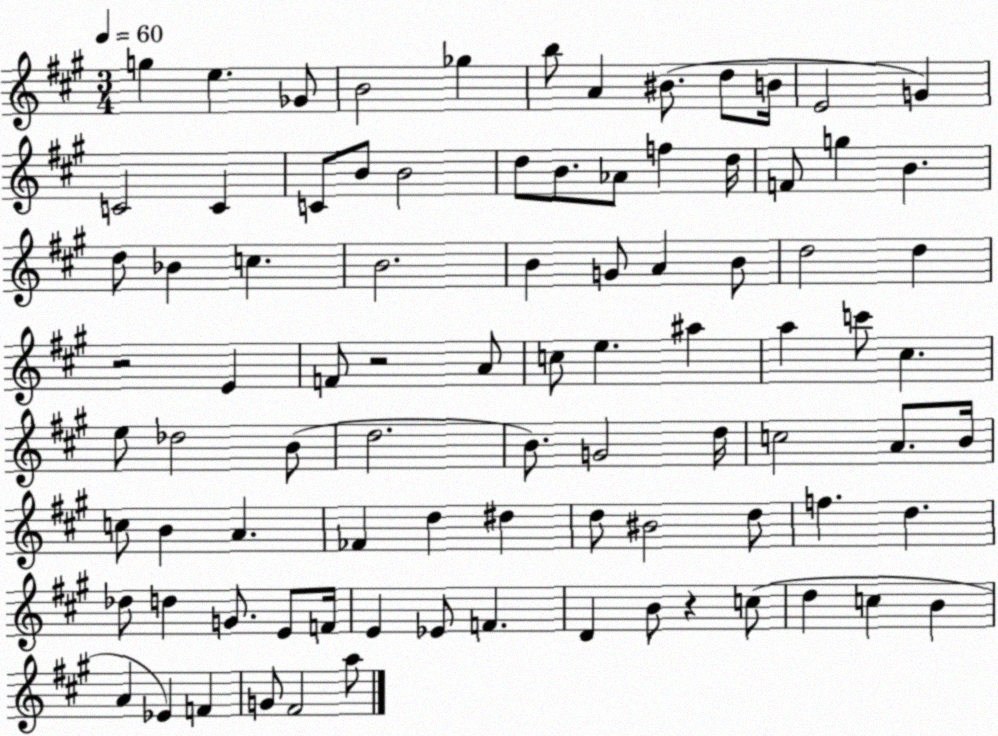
X:1
T:
M:3/4
L:1/8
Q:1/4=60
K:A
=g2 e3 _G | B4 _g2 | b A2 (^B3/2 d =B/2 | E4 =G2) |
=C4 =C2 | =C B B4 | d B3/2 _A =f2 d/2 | =F =g2 B3 |
d _B2 =c3 | B6 | B2 =G A2 B | d4 d2 |
z4 E2 | =F z4 A | =c e3 ^a2 | a2 =c' ^c3 |
e _d4 (B | d6 | B3/2) =G4 d/2 | =c4 A3/2 B/2 |
=c B2 A3 | _F2 d2 ^d2 | d ^B4 d | =f3 d3 |
_d =d2 =G3/2 E =F/2 | E2 _E =F3 | D2 B z2 (=c | d2 =c2 B2 |
A2 _E2) =F2 | =G F4 a |]